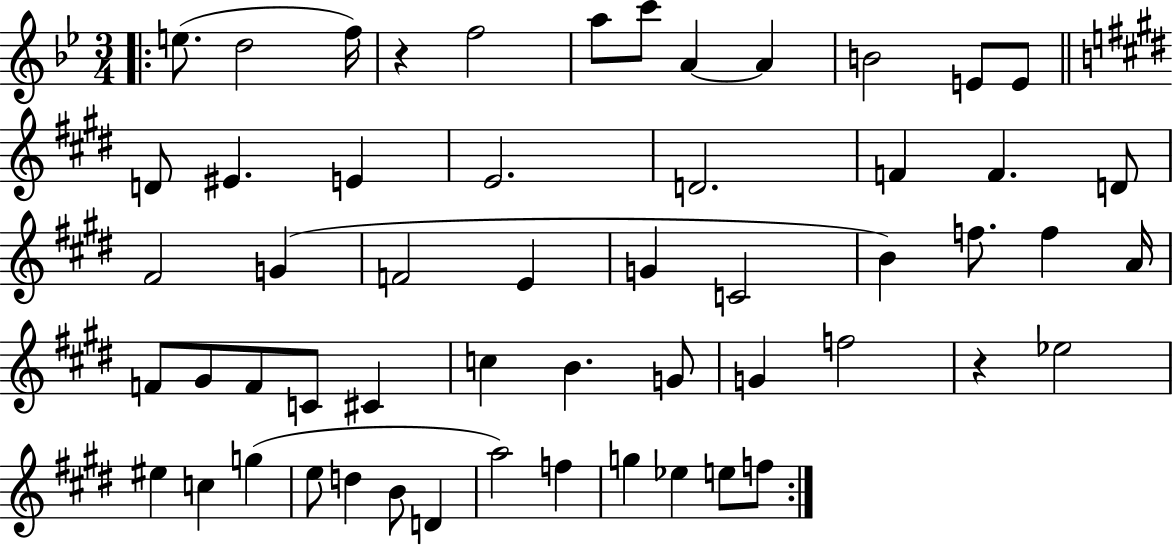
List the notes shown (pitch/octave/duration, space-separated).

E5/e. D5/h F5/s R/q F5/h A5/e C6/e A4/q A4/q B4/h E4/e E4/e D4/e E#4/q. E4/q E4/h. D4/h. F4/q F4/q. D4/e F#4/h G4/q F4/h E4/q G4/q C4/h B4/q F5/e. F5/q A4/s F4/e G#4/e F4/e C4/e C#4/q C5/q B4/q. G4/e G4/q F5/h R/q Eb5/h E#5/q C5/q G5/q E5/e D5/q B4/e D4/q A5/h F5/q G5/q Eb5/q E5/e F5/e